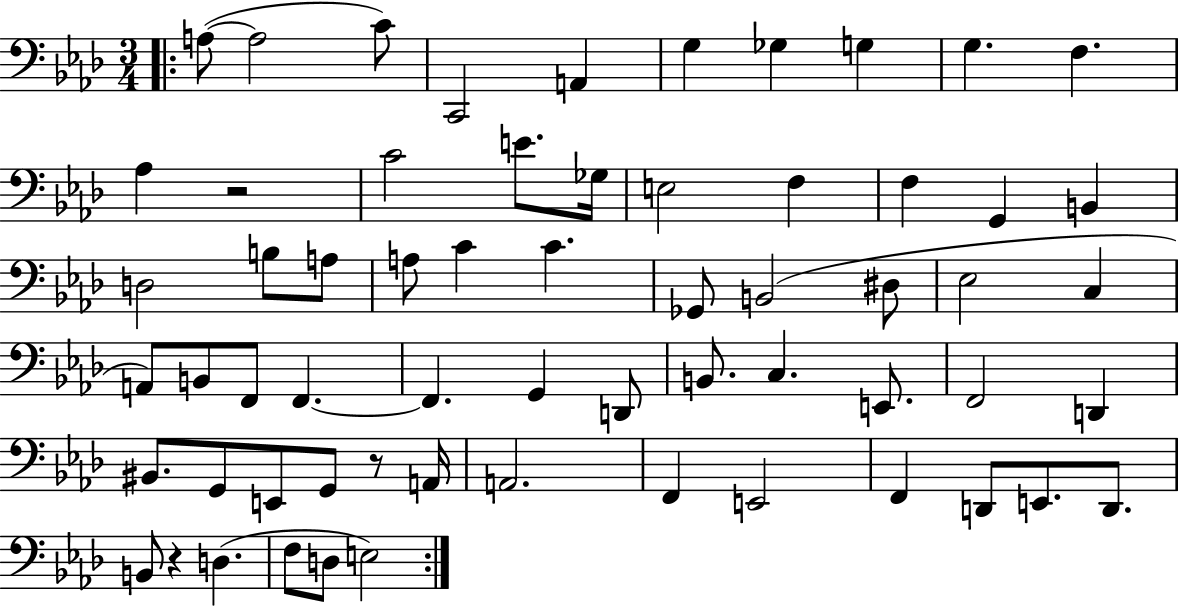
A3/e A3/h C4/e C2/h A2/q G3/q Gb3/q G3/q G3/q. F3/q. Ab3/q R/h C4/h E4/e. Gb3/s E3/h F3/q F3/q G2/q B2/q D3/h B3/e A3/e A3/e C4/q C4/q. Gb2/e B2/h D#3/e Eb3/h C3/q A2/e B2/e F2/e F2/q. F2/q. G2/q D2/e B2/e. C3/q. E2/e. F2/h D2/q B#2/e. G2/e E2/e G2/e R/e A2/s A2/h. F2/q E2/h F2/q D2/e E2/e. D2/e. B2/e R/q D3/q. F3/e D3/e E3/h